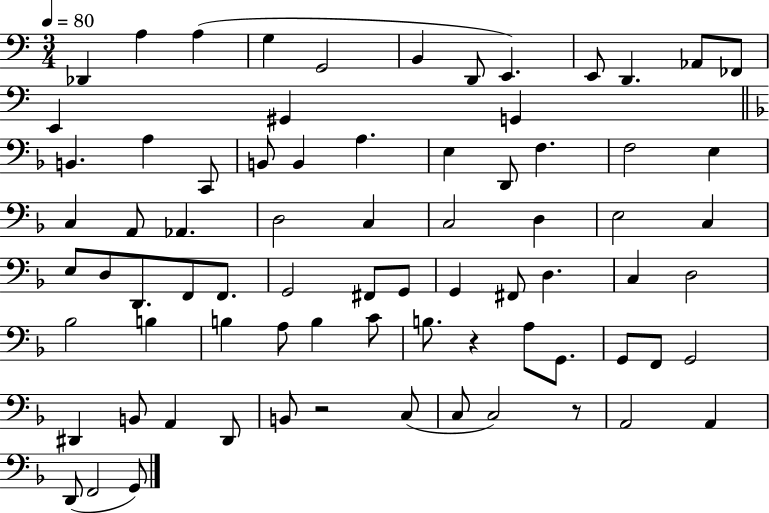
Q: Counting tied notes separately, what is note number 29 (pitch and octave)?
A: Ab2